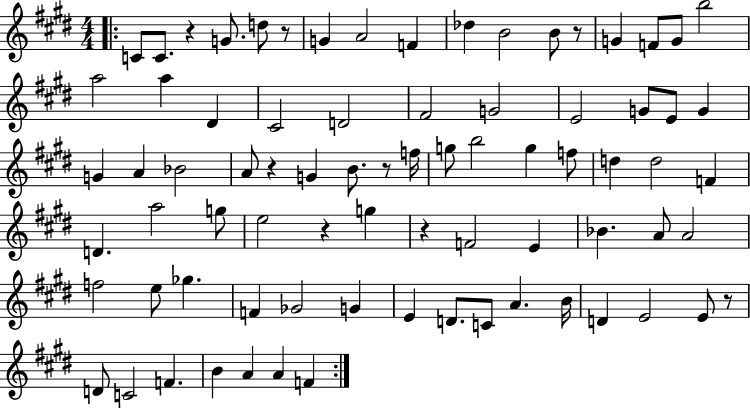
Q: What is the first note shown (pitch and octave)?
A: C4